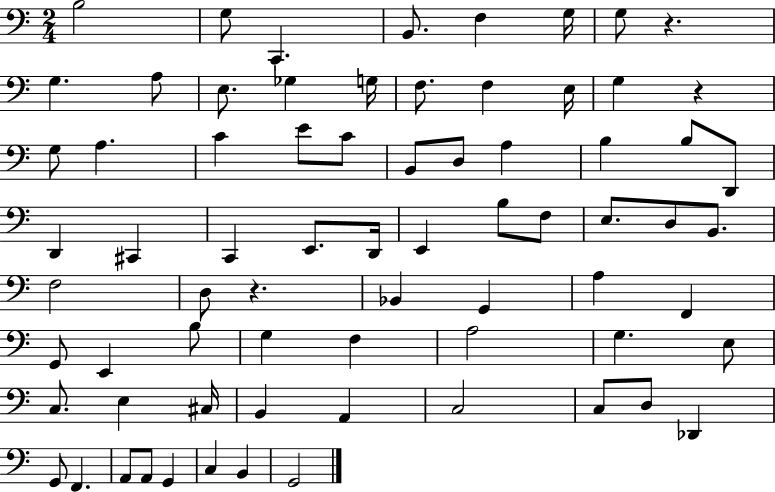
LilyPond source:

{
  \clef bass
  \numericTimeSignature
  \time 2/4
  \key c \major
  b2 | g8 c,4. | b,8. f4 g16 | g8 r4. | \break g4. a8 | e8. ges4 g16 | f8. f4 e16 | g4 r4 | \break g8 a4. | c'4 e'8 c'8 | b,8 d8 a4 | b4 b8 d,8 | \break d,4 cis,4 | c,4 e,8. d,16 | e,4 b8 f8 | e8. d8 b,8. | \break f2 | d8 r4. | bes,4 g,4 | a4 f,4 | \break g,8 e,4 b8 | g4 f4 | a2 | g4. e8 | \break c8. e4 cis16 | b,4 a,4 | c2 | c8 d8 des,4 | \break g,8 f,4. | a,8 a,8 g,4 | c4 b,4 | g,2 | \break \bar "|."
}